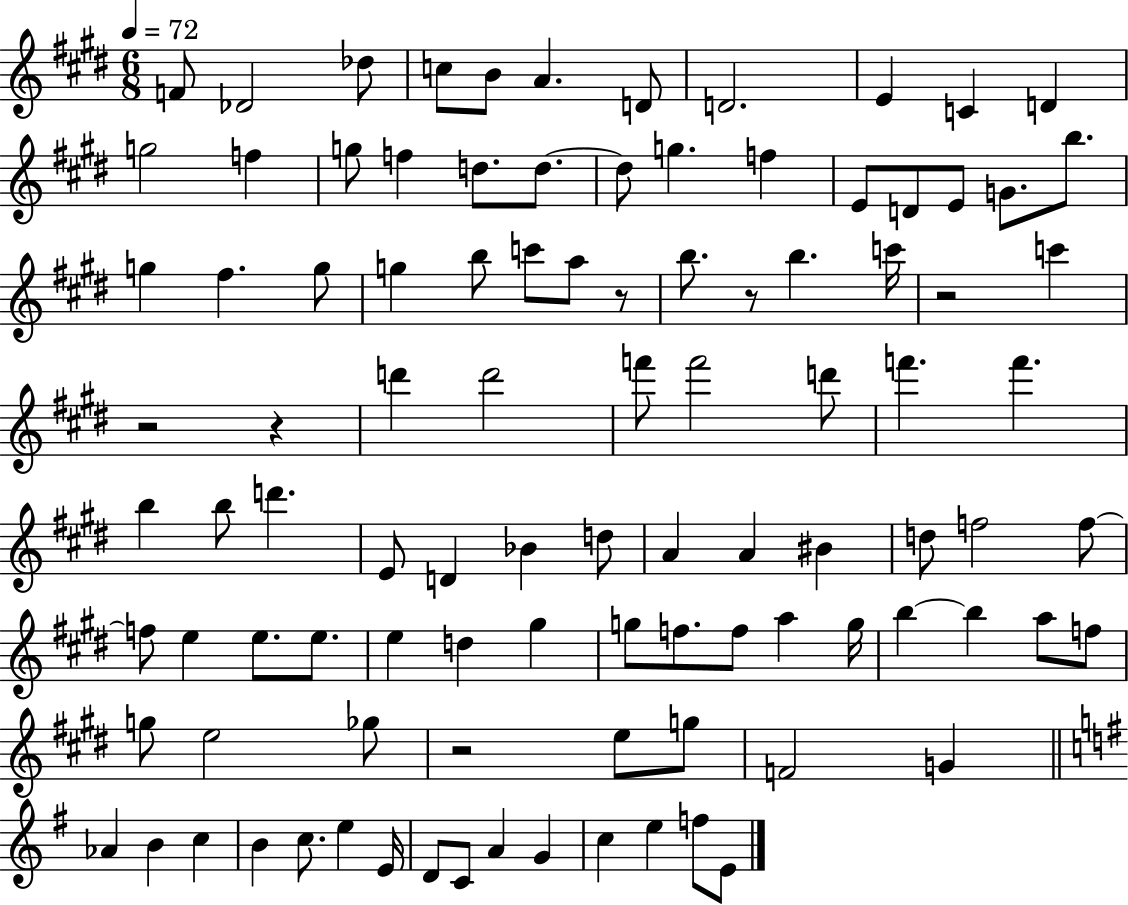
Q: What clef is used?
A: treble